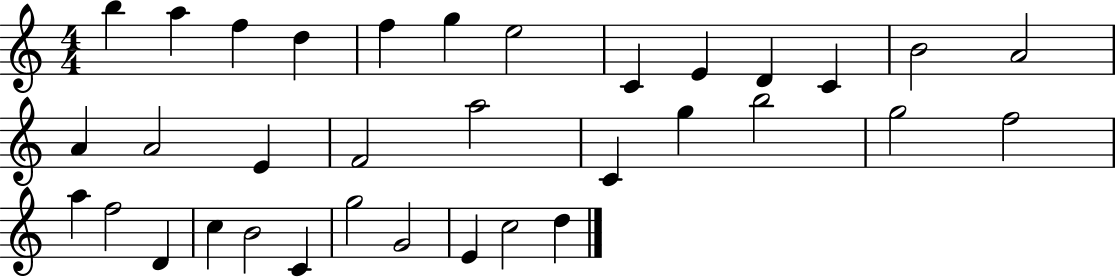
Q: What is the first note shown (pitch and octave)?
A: B5